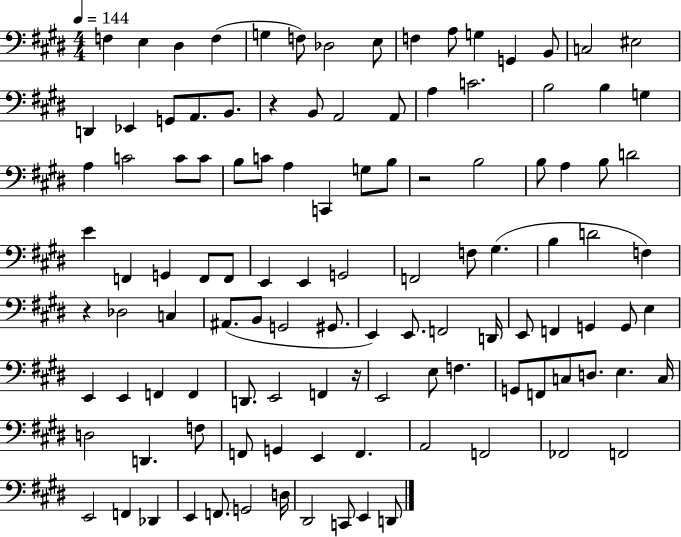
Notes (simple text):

F3/q E3/q D#3/q F3/q G3/q F3/e Db3/h E3/e F3/q A3/e G3/q G2/q B2/e C3/h E#3/h D2/q Eb2/q G2/e A2/e. B2/e. R/q B2/e A2/h A2/e A3/q C4/h. B3/h B3/q G3/q A3/q C4/h C4/e C4/e B3/e C4/e A3/q C2/q G3/e B3/e R/h B3/h B3/e A3/q B3/e D4/h E4/q F2/q G2/q F2/e F2/e E2/q E2/q G2/h F2/h F3/e G#3/q. B3/q D4/h F3/q R/q Db3/h C3/q A#2/e. B2/e G2/h G#2/e. E2/q E2/e. F2/h D2/s E2/e F2/q G2/q G2/e E3/q E2/q E2/q F2/q F2/q D2/e. E2/h F2/q R/s E2/h E3/e F3/q. G2/e F2/e C3/e D3/e. E3/q. C3/s D3/h D2/q. F3/e F2/e G2/q E2/q F2/q. A2/h F2/h Fb2/h F2/h E2/h F2/q Db2/q E2/q F2/e. G2/h D3/s D#2/h C2/e E2/q D2/e